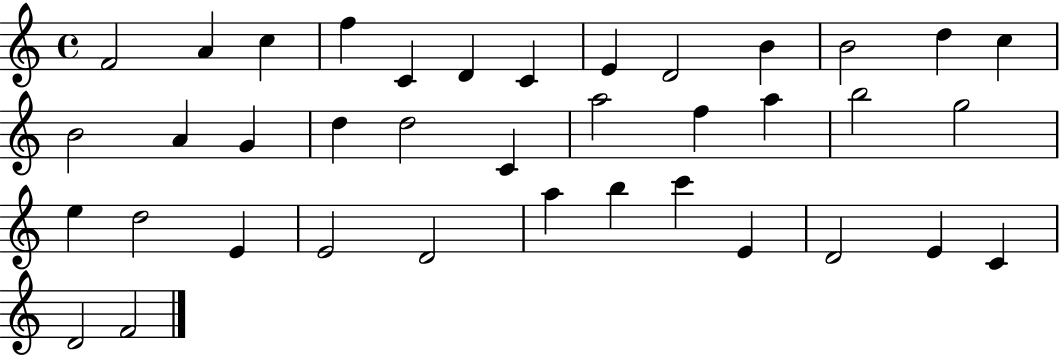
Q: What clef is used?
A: treble